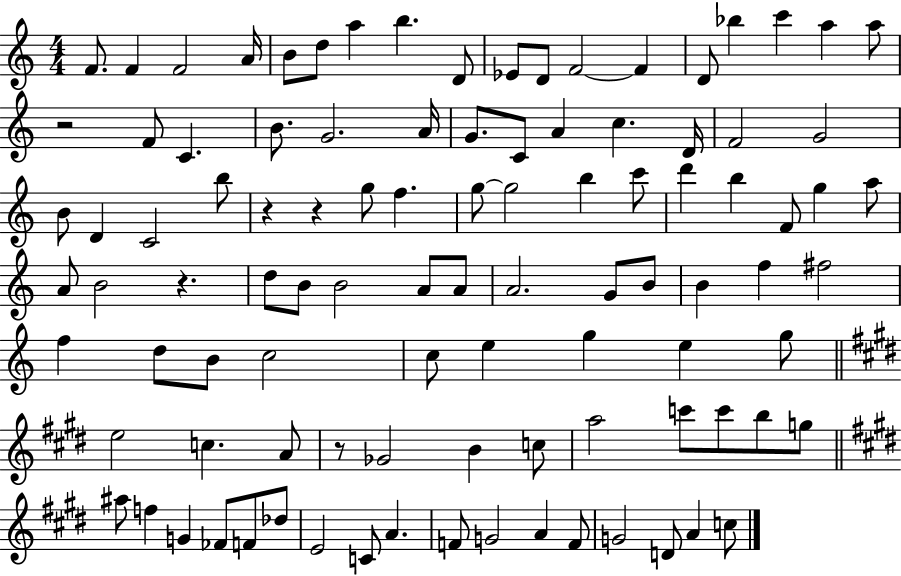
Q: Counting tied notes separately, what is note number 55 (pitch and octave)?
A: B4